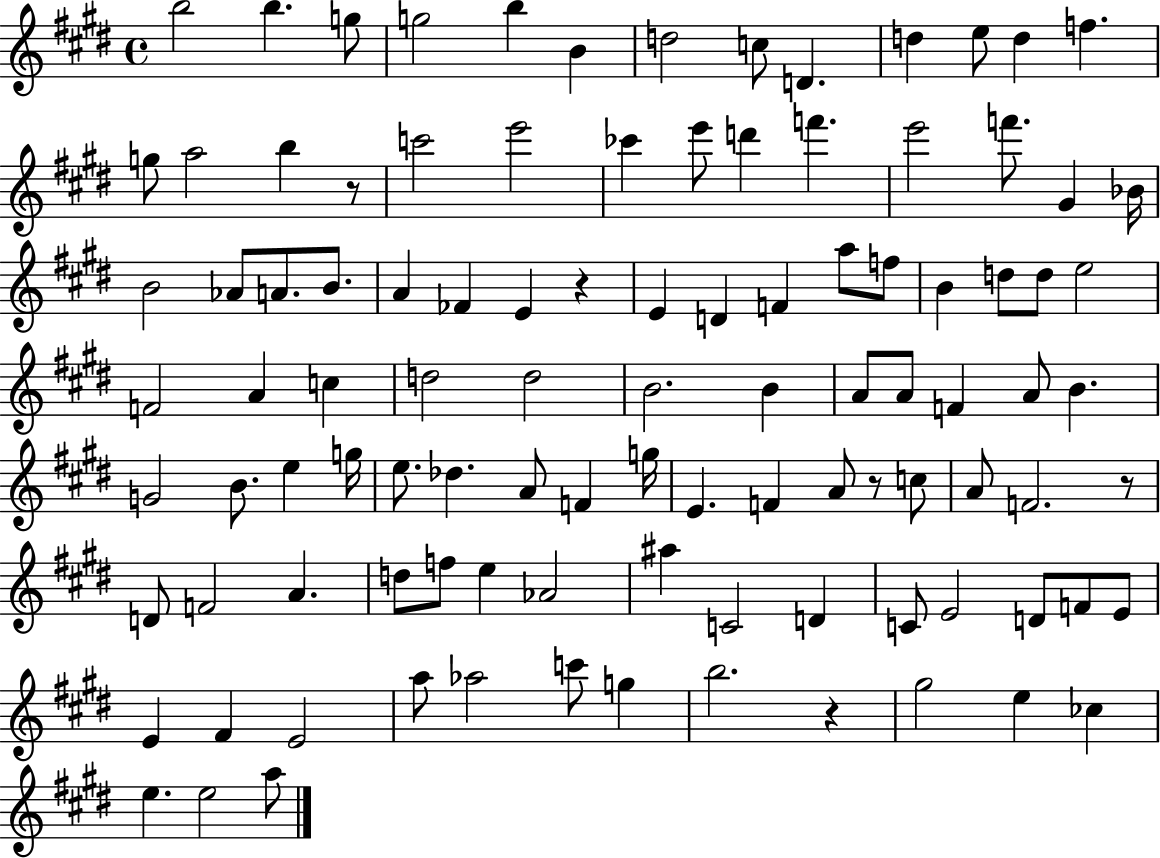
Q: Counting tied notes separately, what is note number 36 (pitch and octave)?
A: F4